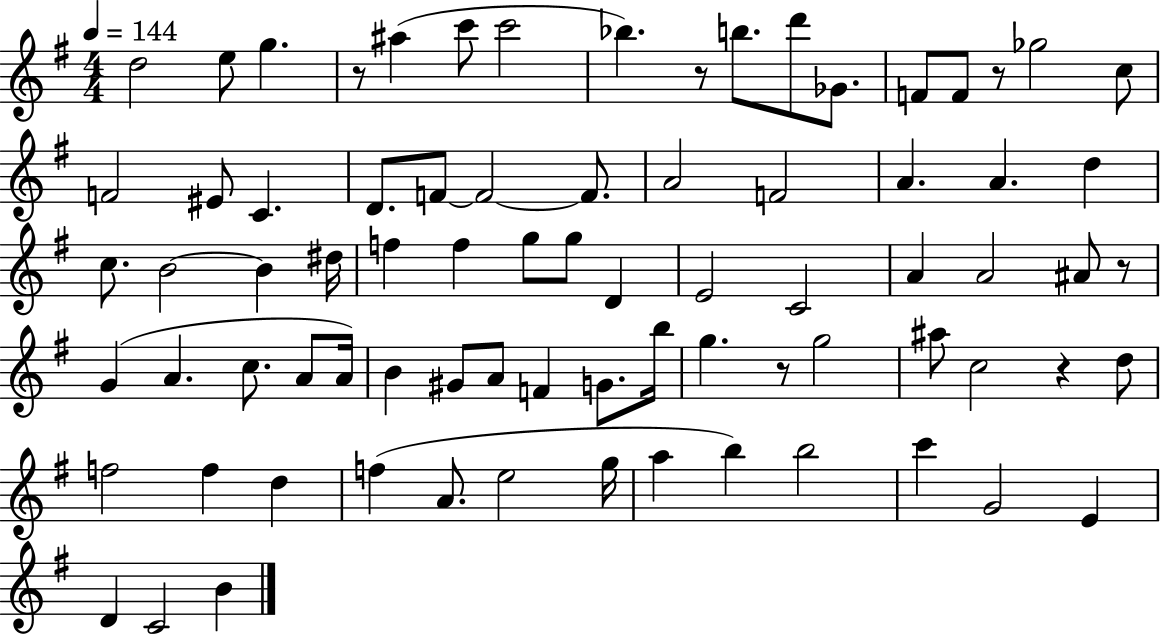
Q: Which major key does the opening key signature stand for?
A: G major